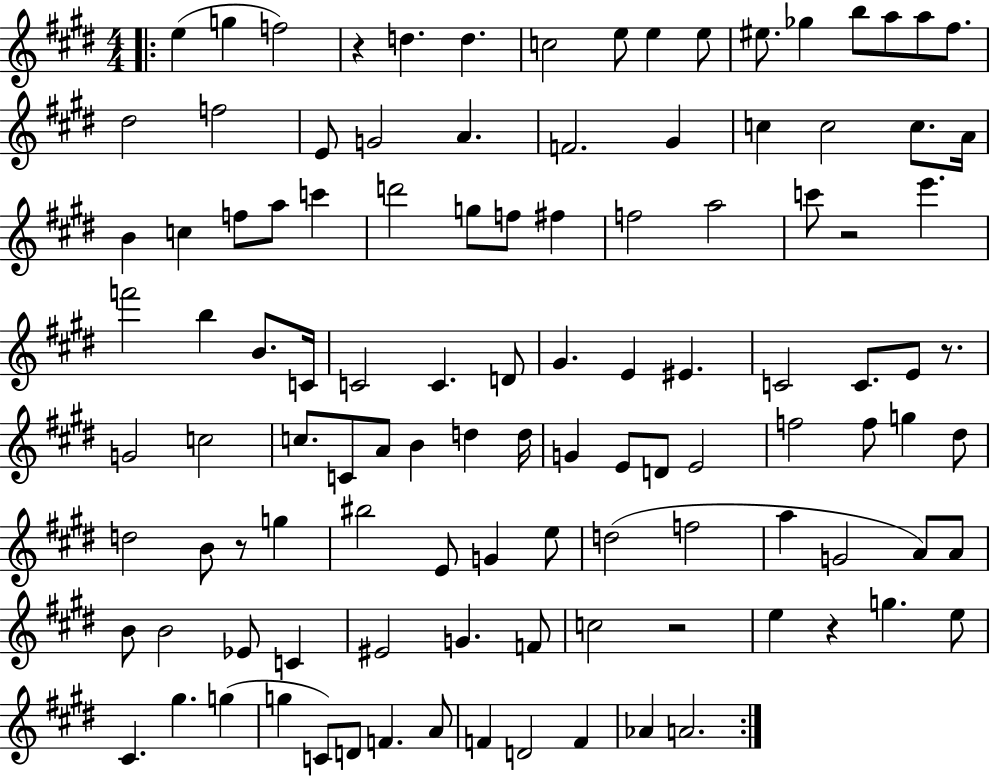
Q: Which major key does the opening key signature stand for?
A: E major